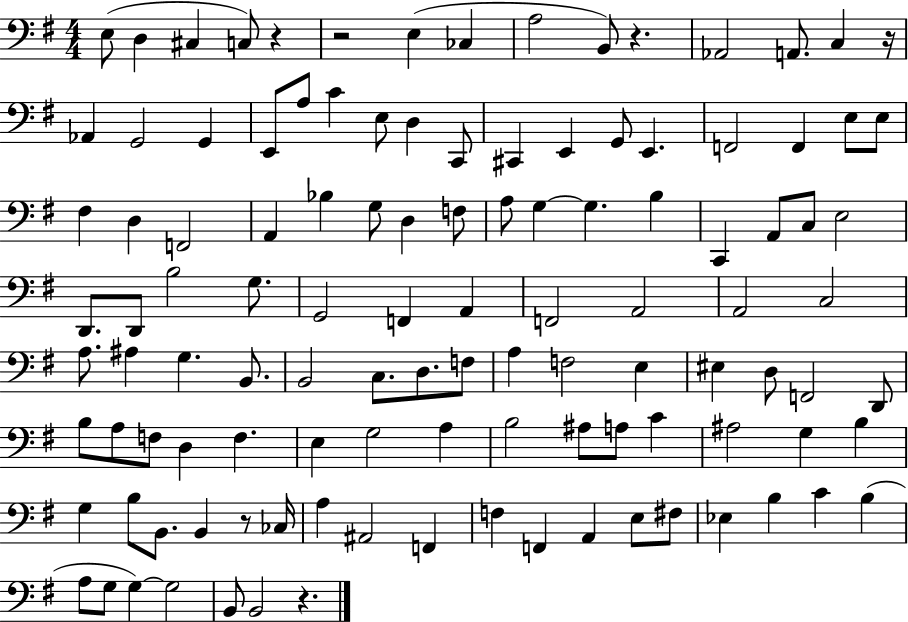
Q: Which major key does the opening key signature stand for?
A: G major